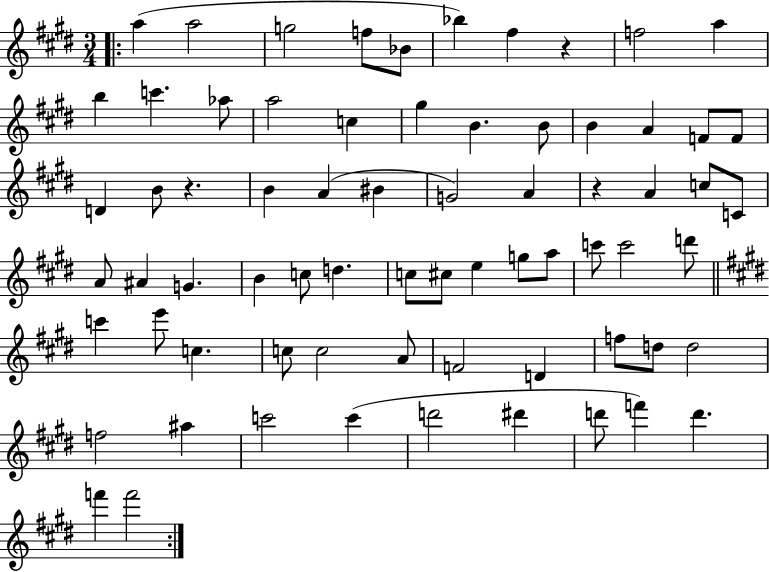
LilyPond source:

{
  \clef treble
  \numericTimeSignature
  \time 3/4
  \key e \major
  \repeat volta 2 { \bar ".|:" a''4( a''2 | g''2 f''8 bes'8 | bes''4) fis''4 r4 | f''2 a''4 | \break b''4 c'''4. aes''8 | a''2 c''4 | gis''4 b'4. b'8 | b'4 a'4 f'8 f'8 | \break d'4 b'8 r4. | b'4 a'4( bis'4 | g'2) a'4 | r4 a'4 c''8 c'8 | \break a'8 ais'4 g'4. | b'4 c''8 d''4. | c''8 cis''8 e''4 g''8 a''8 | c'''8 c'''2 d'''8 | \break \bar "||" \break \key e \major c'''4 e'''8 c''4. | c''8 c''2 a'8 | f'2 d'4 | f''8 d''8 d''2 | \break f''2 ais''4 | c'''2 c'''4( | d'''2 dis'''4 | d'''8 f'''4) d'''4. | \break f'''4 f'''2 | }
}